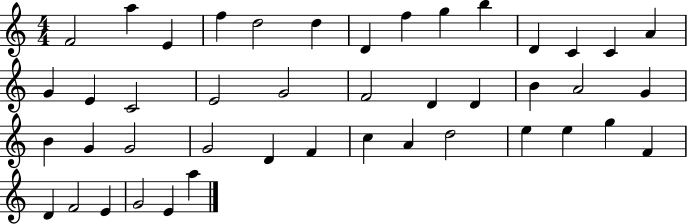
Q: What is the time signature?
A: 4/4